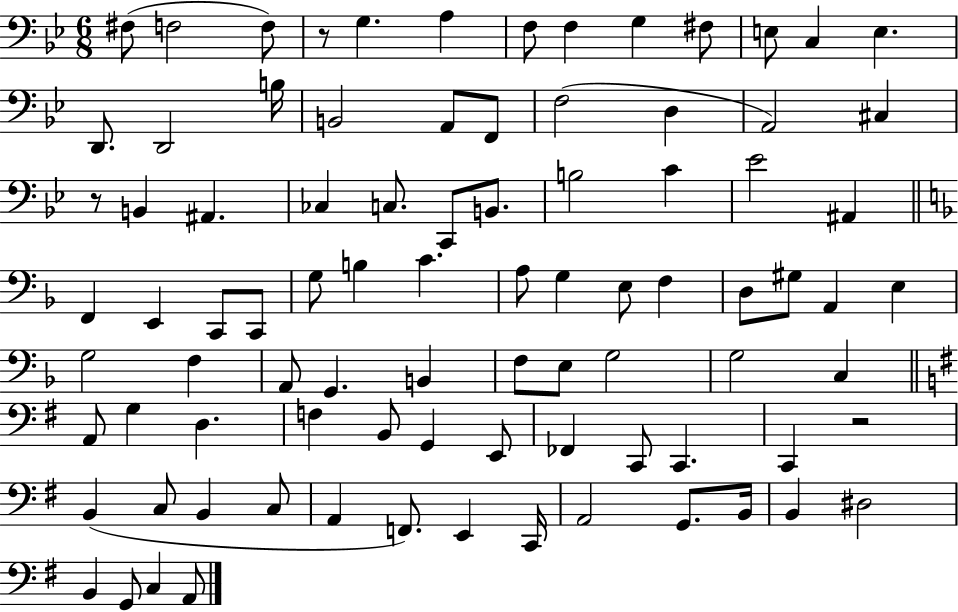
X:1
T:
M:6/8
L:1/8
K:Bb clef=bass
(^F, =F,4 =F,) | z G,3 A,2 | F, F,2 G,2 ^F, | =E, C,2 =E,3 |
D,,3/2 D,,4 =B,/2 | =B,,4 A,, F,, | (F,4 D,2 | A,,4) ^C,2 |
z =B,,2 ^A,,3 | _C,2 =C,3/2 =C,, =B,,3/2 | =B,4 C2 | E4 ^A,,2 ||
K:Dm clef=bass
F,,2 E,,2 C,, C,, | G, =B,2 C3 | A, G,2 E, F,2 | D, ^G, A,,2 E,2 |
G,4 F,2 | A,, G,,3 =B,,2 | F, E, G,4 | G,4 C,2 ||
K:Em clef=bass
A,, G,2 D,3 | =F,2 B,, G,,2 E,, | _F,,2 C,, C,,3 | C,,2 z4 |
(B,,2 C, B,,2 C, | A,,2 =F,,3/2) E,,2 C,,/2 | A,,4 G,,3/2 B,,/2 | B,,2 ^D,4 |
B,,2 G,, C,2 A,, |]